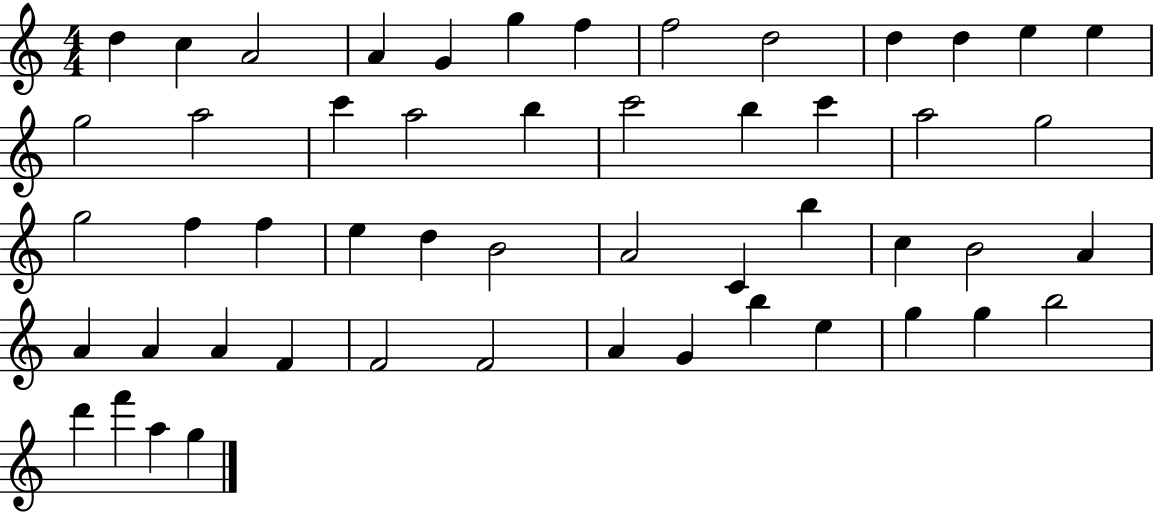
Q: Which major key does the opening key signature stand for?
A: C major